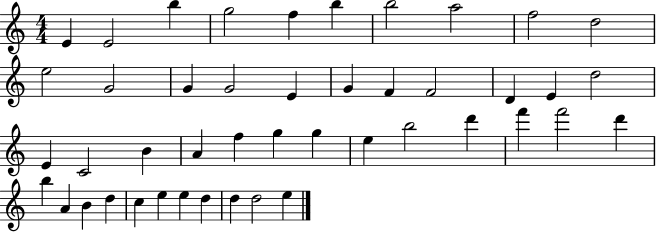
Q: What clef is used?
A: treble